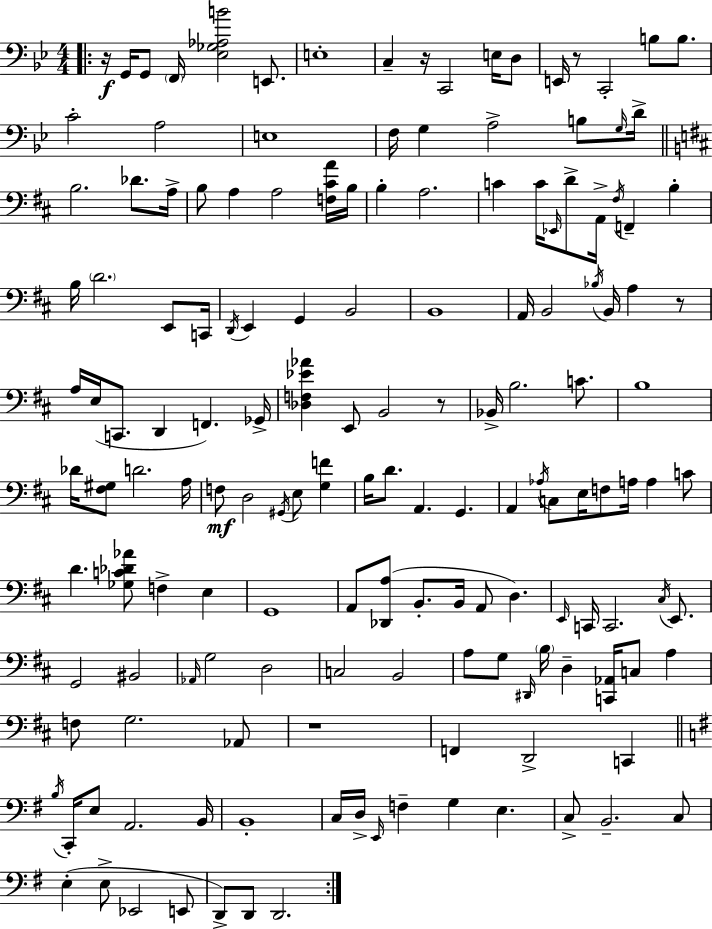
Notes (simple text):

R/s G2/s G2/e F2/s [Eb3,Gb3,Ab3,B4]/h E2/e. E3/w C3/q R/s C2/h E3/s D3/e E2/s R/e C2/h B3/e B3/e. C4/h A3/h E3/w F3/s G3/q A3/h B3/e {G3/s} D4/s B3/h. Db4/e. A3/s B3/e A3/q A3/h [F3,C#4,A4]/s B3/s B3/q A3/h. C4/q C4/s {Eb2/s} D4/e A2/s {F#3/s} F2/q B3/q B3/s D4/h. E2/e C2/s {D2/s} E2/q G2/q B2/h B2/w A2/s B2/h {Bb3/s} B2/s A3/q R/e A3/s E3/s C2/e. D2/q F2/q. Gb2/s [Db3,F3,Eb4,Ab4]/q E2/e B2/h R/e Bb2/s B3/h. C4/e. B3/w Db4/s [F#3,G#3]/e D4/h. A3/s F3/e D3/h {G#2/s} E3/e [G3,F4]/q B3/s D4/e. A2/q. G2/q. A2/q {Ab3/s} C3/e E3/s F3/e A3/s A3/q C4/e D4/q. [Gb3,C4,Db4,Ab4]/e F3/q E3/q G2/w A2/e [Db2,A3]/e B2/e. B2/s A2/e D3/q. {E2/s} C2/s C2/h. {C#3/s} E2/e. G2/h B#2/h {Ab2/s} G3/h D3/h C3/h B2/h A3/e G3/e {D#2/s} B3/s D3/q [C2,Ab2]/s C3/e A3/q F3/e G3/h. Ab2/e R/w F2/q D2/h C2/q {B3/s} C2/s E3/e A2/h. B2/s B2/w C3/s D3/s {E2/s} F3/q G3/q E3/q. C3/e B2/h. C3/e E3/q E3/e Eb2/h E2/e D2/e D2/e D2/h.